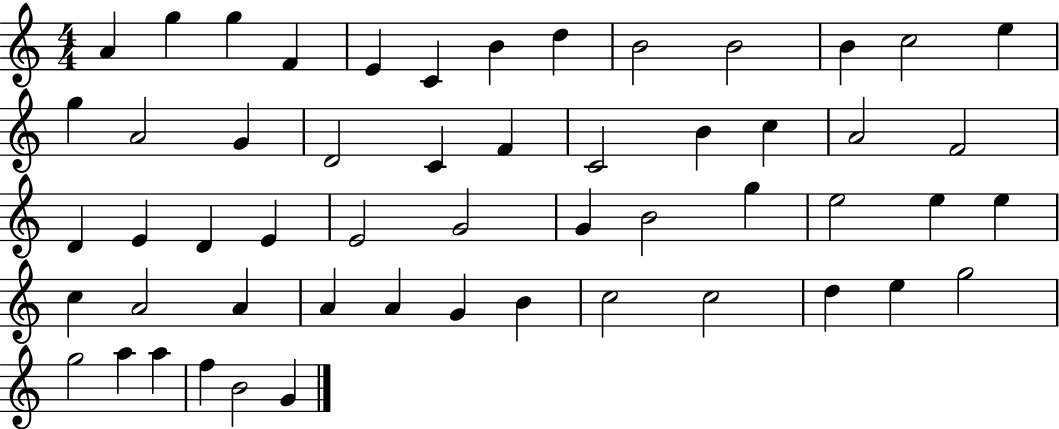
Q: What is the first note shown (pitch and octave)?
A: A4